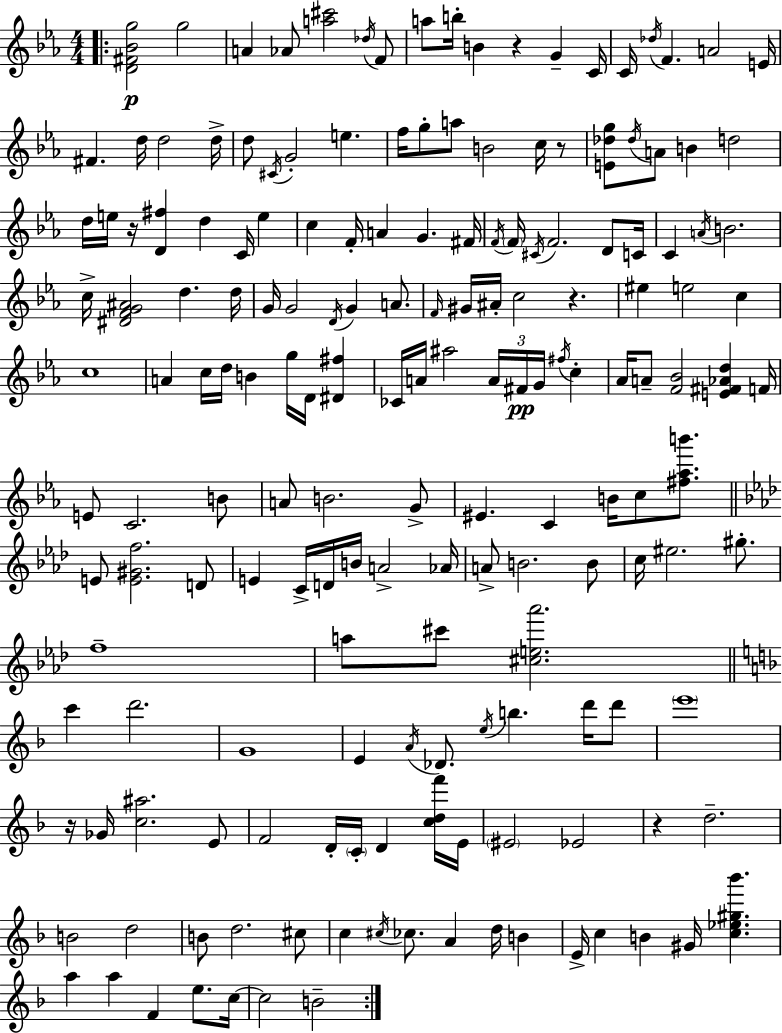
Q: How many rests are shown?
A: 6